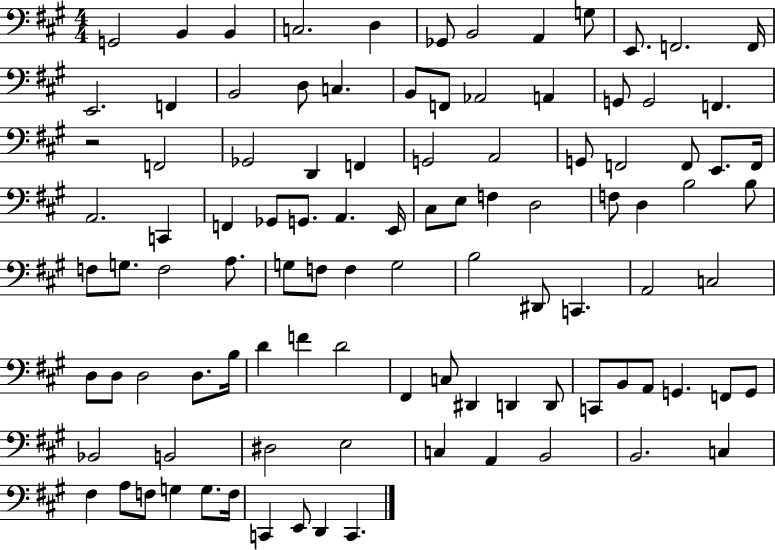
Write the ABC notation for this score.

X:1
T:
M:4/4
L:1/8
K:A clef=bass
=G,,4 B,,2 B,,2 | =C,6 D,2 | _G,, B,,4 A,,2 =G, | E,,3/2 =F,,6 =F,,/2 |
E,,6 =F,,2 | B,,4 D, =C,3 | B,, =F,, _A,,4 =A,,2 | =G,, =G,,4 =F,,3 |
z4 =F,,4 | _G,,4 D,,2 =F,,2 | =G,,4 A,,4 | =G,, =F,,4 =F,, E,,3/2 =F,,/2 |
A,,6 =C,,2 | =F,,2 _G,, =G,,3/2 A,,3 E,,/2 | C, E, =F,2 D,4 | =F, D,2 B,4 B, |
=F, =G,3/2 =F,4 A,3/2 | =G, =F, =F,2 =G,4 | B,4 ^D,, =C,,3 | A,,4 =C,4 |
D, D, D,4 D,3/2 B,/2 | D2 =F2 D4 | F,,2 =C, ^D,,2 =D,,2 =D,, | =C,, B,, A,, =G,,3 =F,, =G,, |
_B,,4 =B,,4 | ^D,4 E,4 | =C,2 A,,2 B,,4 | B,,6 =C,2 |
F,2 A, =F, =G,2 =G,3/2 =F,/2 | =C,,2 E,, D,,2 =C,,3 |]